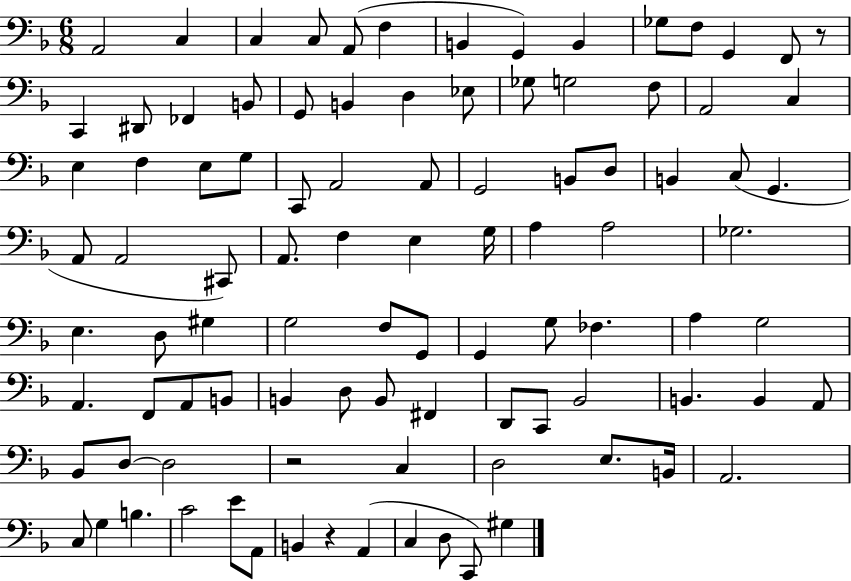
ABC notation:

X:1
T:
M:6/8
L:1/8
K:F clef=bass
A,,4 C,2 | C,2 C, (A,, F,2 | =B,,2 G,,2) =B,,2 | _G, F, =G,,2 F,, z |
C,,2 ^D,, _F,,2 =B,, | G,, =B,,2 D,2 _E, | _G, =G,4 F, | A,,4 C,2 |
E,2 F,2 E, G, | C,, A,,4 A,, | G,,4 =B,, D, | =B,,2 (C, G,,3 |
A,, A,,4 ^C,,) | A,,3/2 F,2 E,2 G,/2 | A,2 A,4 | _G,6 |
E,3 D, ^G,2 | G,4 F, G,, | G,,2 G, _F,3 | A,2 G,4 |
A,,3 F,, A,, =B,, | =B,,2 D, =B,, ^F,,2 | D,, C,, B,,4 | =B,,3 =B,,2 A,, |
B,, D,- D,4 | z4 C,2 | D,4 E,3/2 =B,,/2 | A,,6 |
C, G,2 =B,3 | C4 E A,, | =B,,2 z2 (A,,2 | C,2 D, C,,) ^G,2 |]